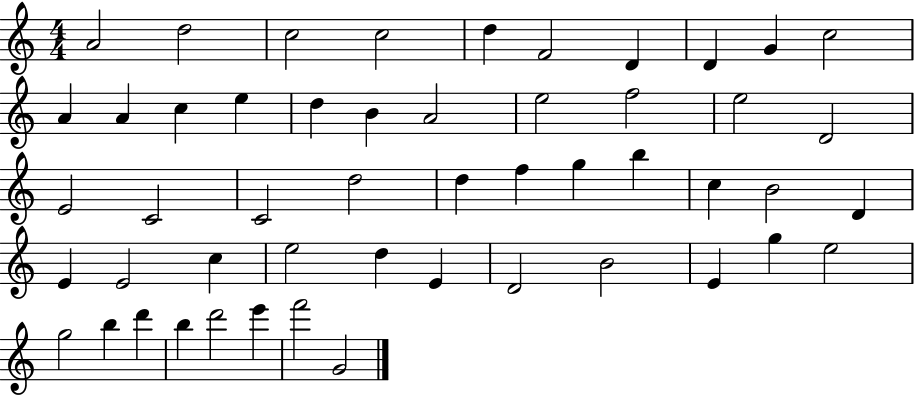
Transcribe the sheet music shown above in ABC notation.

X:1
T:
M:4/4
L:1/8
K:C
A4 d4 | c4 c4 | d2 F4 D2 | D2 G2 c4 |
A2 A2 c2 e2 | d2 B2 A4 | e4 f4 | e4 D4 |
E4 C4 | C4 d4 | d2 f2 g2 b2 | c2 B4 D2 |
E2 E4 c2 | e4 d2 E2 | D4 B4 | E2 g2 e4 |
g4 b2 d'2 | b2 d'4 e'2 | f'4 G4 |]